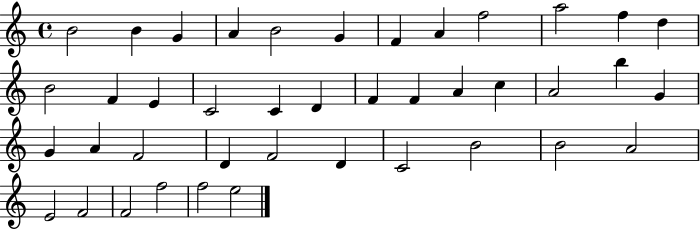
{
  \clef treble
  \time 4/4
  \defaultTimeSignature
  \key c \major
  b'2 b'4 g'4 | a'4 b'2 g'4 | f'4 a'4 f''2 | a''2 f''4 d''4 | \break b'2 f'4 e'4 | c'2 c'4 d'4 | f'4 f'4 a'4 c''4 | a'2 b''4 g'4 | \break g'4 a'4 f'2 | d'4 f'2 d'4 | c'2 b'2 | b'2 a'2 | \break e'2 f'2 | f'2 f''2 | f''2 e''2 | \bar "|."
}